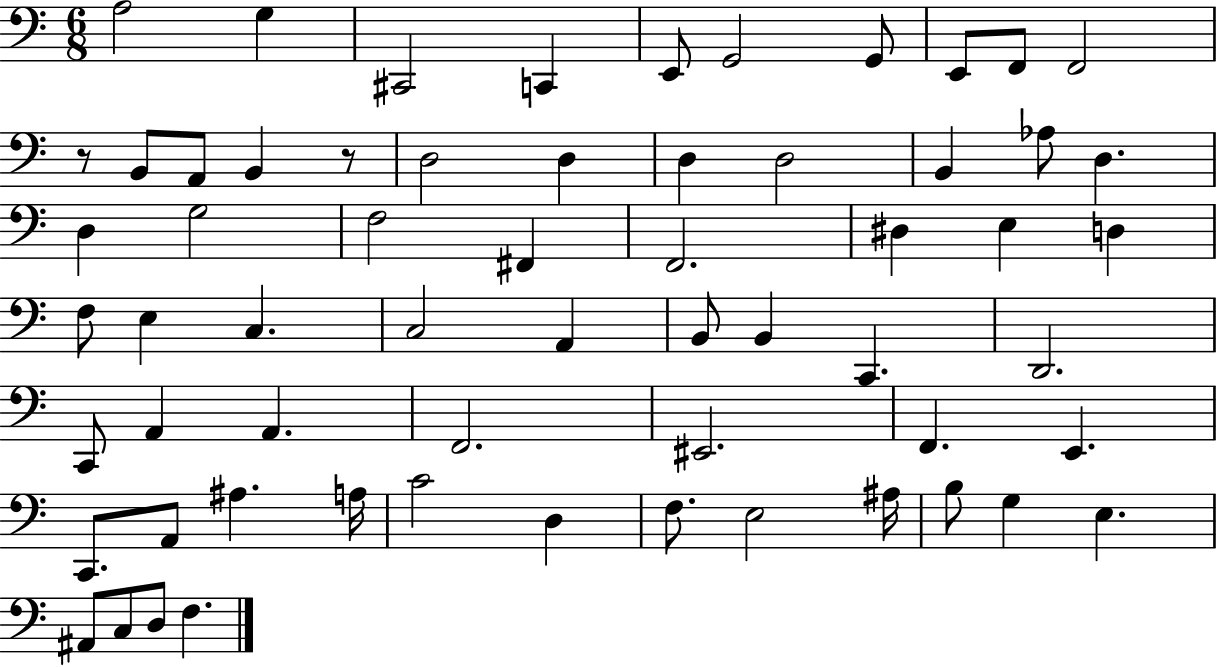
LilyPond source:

{
  \clef bass
  \numericTimeSignature
  \time 6/8
  \key c \major
  a2 g4 | cis,2 c,4 | e,8 g,2 g,8 | e,8 f,8 f,2 | \break r8 b,8 a,8 b,4 r8 | d2 d4 | d4 d2 | b,4 aes8 d4. | \break d4 g2 | f2 fis,4 | f,2. | dis4 e4 d4 | \break f8 e4 c4. | c2 a,4 | b,8 b,4 c,4. | d,2. | \break c,8 a,4 a,4. | f,2. | eis,2. | f,4. e,4. | \break c,8. a,8 ais4. a16 | c'2 d4 | f8. e2 ais16 | b8 g4 e4. | \break ais,8 c8 d8 f4. | \bar "|."
}